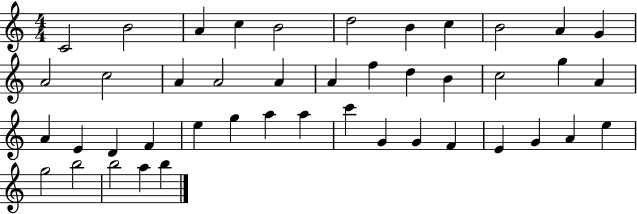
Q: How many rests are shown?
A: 0